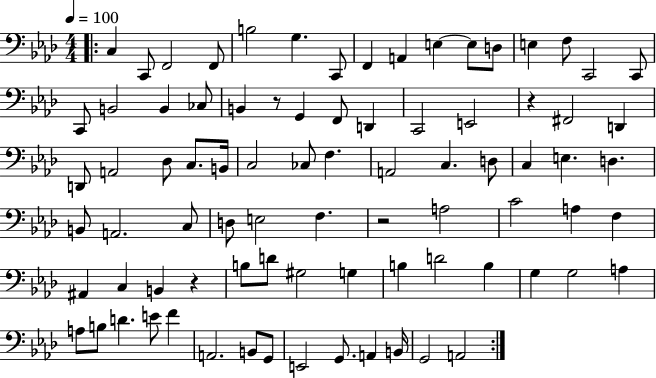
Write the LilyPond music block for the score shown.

{
  \clef bass
  \numericTimeSignature
  \time 4/4
  \key aes \major
  \tempo 4 = 100
  \repeat volta 2 { \bar ".|:" c4 c,8 f,2 f,8 | b2 g4. c,8 | f,4 a,4 e4~ e8 d8 | e4 f8 c,2 c,8 | \break c,8 b,2 b,4 ces8 | b,4 r8 g,4 f,8 d,4 | c,2 e,2 | r4 fis,2 d,4 | \break d,8 a,2 des8 c8. b,16 | c2 ces8 f4. | a,2 c4. d8 | c4 e4. d4. | \break b,8 a,2. c8 | d8 e2 f4. | r2 a2 | c'2 a4 f4 | \break ais,4 c4 b,4 r4 | b8 d'8 gis2 g4 | b4 d'2 b4 | g4 g2 a4 | \break a8 b8 d'4. e'8 f'4 | a,2. b,8 g,8 | e,2 g,8. a,4 b,16 | g,2 a,2 | \break }
}